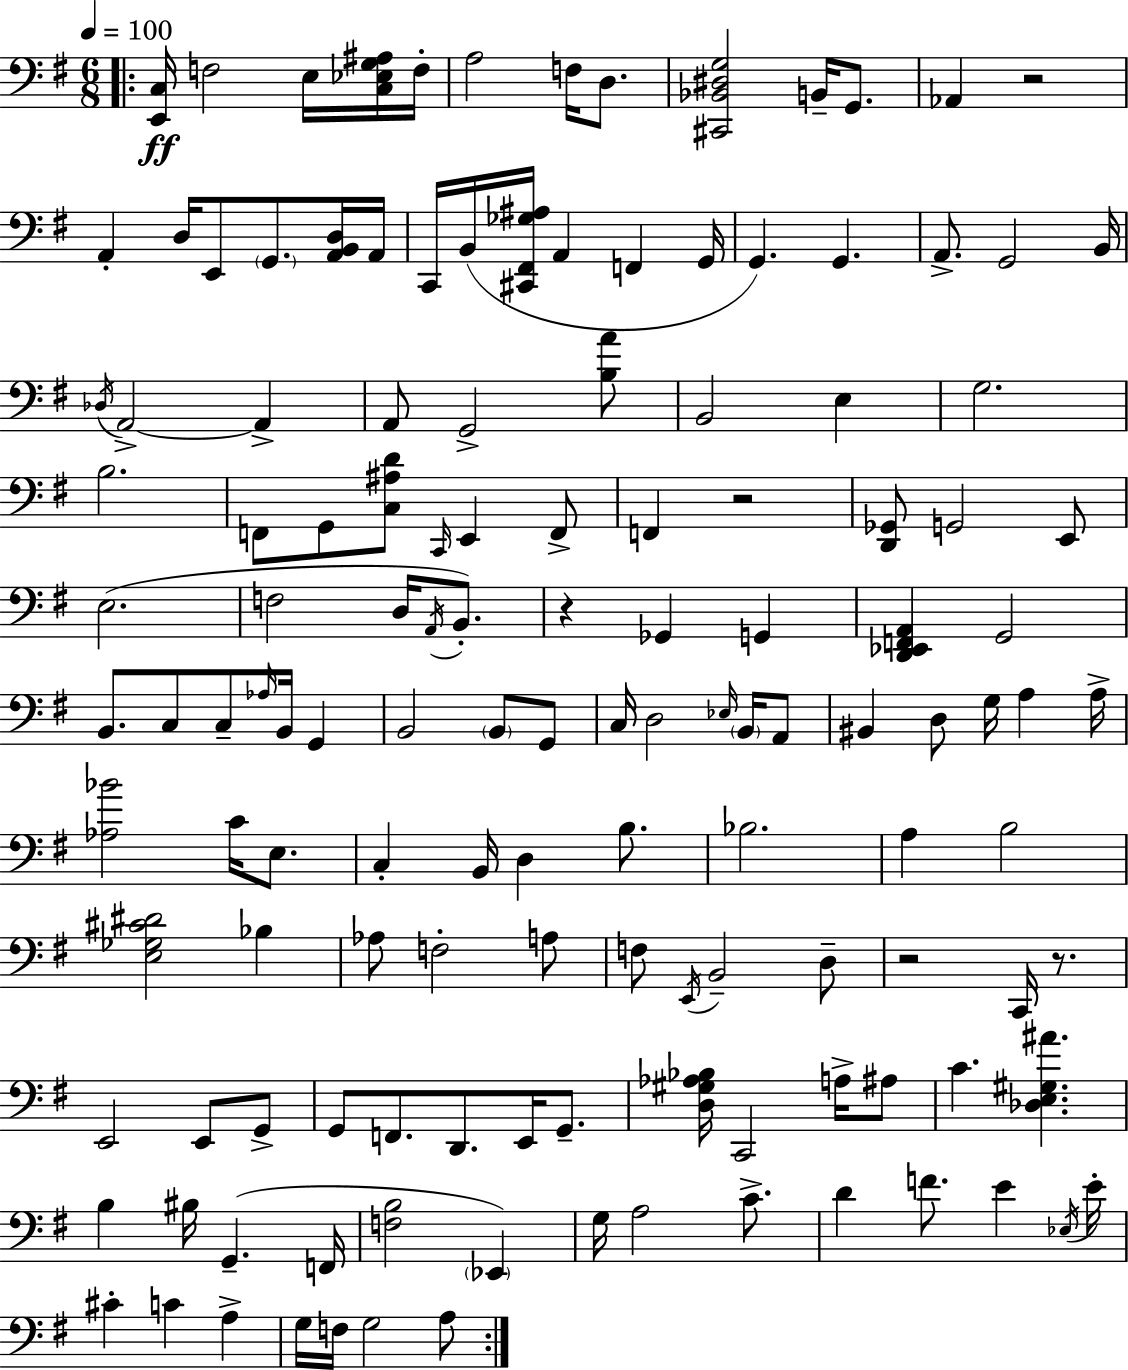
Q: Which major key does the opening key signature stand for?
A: G major